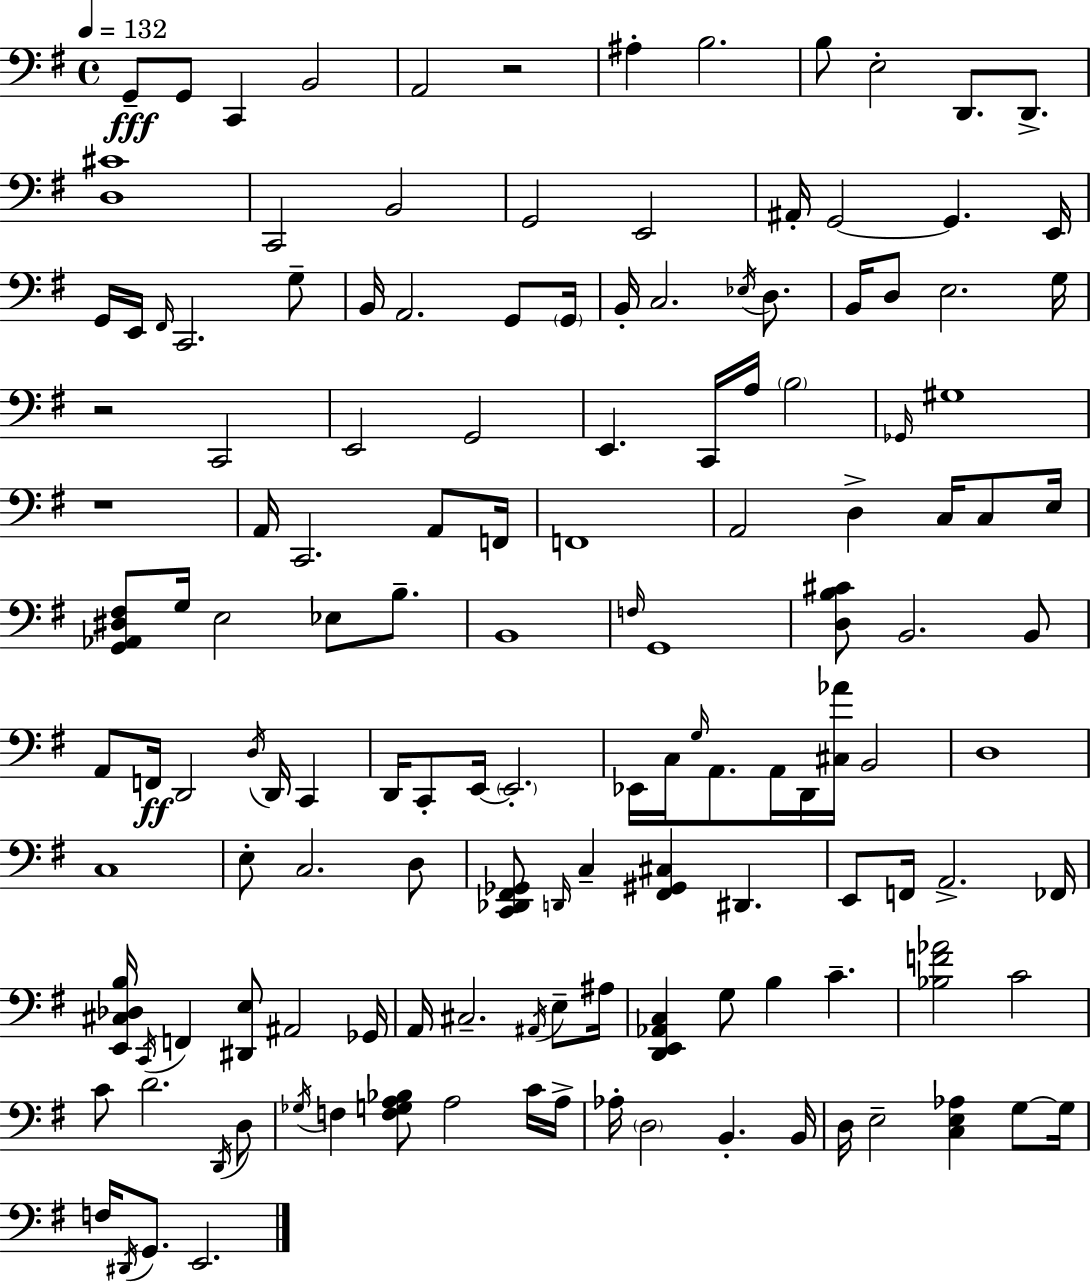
G2/e G2/e C2/q B2/h A2/h R/h A#3/q B3/h. B3/e E3/h D2/e. D2/e. [D3,C#4]/w C2/h B2/h G2/h E2/h A#2/s G2/h G2/q. E2/s G2/s E2/s {F#2/s} C2/h. G3/e B2/s A2/h. G2/e G2/s B2/s C3/h. {Eb3/s} D3/e. B2/s D3/e E3/h. G3/s R/h C2/h E2/h G2/h E2/q. C2/s A3/s B3/h {Gb2/s} G#3/w R/w A2/s C2/h. A2/e F2/s F2/w A2/h D3/q C3/s C3/e E3/s [G2,Ab2,D#3,F#3]/e G3/s E3/h Eb3/e B3/e. B2/w {F3/s} G2/w [D3,B3,C#4]/e B2/h. B2/e A2/e F2/s D2/h {D3/s} D2/s C2/q D2/s C2/e E2/s E2/h. Eb2/s C3/s {G3/s} A2/e. A2/s D2/s [C#3,Ab4]/s B2/h D3/w C3/w E3/e C3/h. D3/e [C2,Db2,F#2,Gb2]/e {D2/s} C3/q [F#2,G#2,C#3]/q D#2/q. E2/e F2/s A2/h. Fb2/s [E2,C#3,Db3,B3]/s {C2/s} F2/q [D#2,E3]/e A#2/h Gb2/s A2/s C#3/h. {A#2/s} E3/e A#3/s [D2,E2,Ab2,C3]/q G3/e B3/q C4/q. [Bb3,F4,Ab4]/h C4/h C4/e D4/h. {D2/s} D3/e {Gb3/s} F3/q [F3,G3,A3,Bb3]/e A3/h C4/s A3/s Ab3/s D3/h B2/q. B2/s D3/s E3/h [C3,E3,Ab3]/q G3/e G3/s F3/s {D#2/s} G2/e. E2/h.